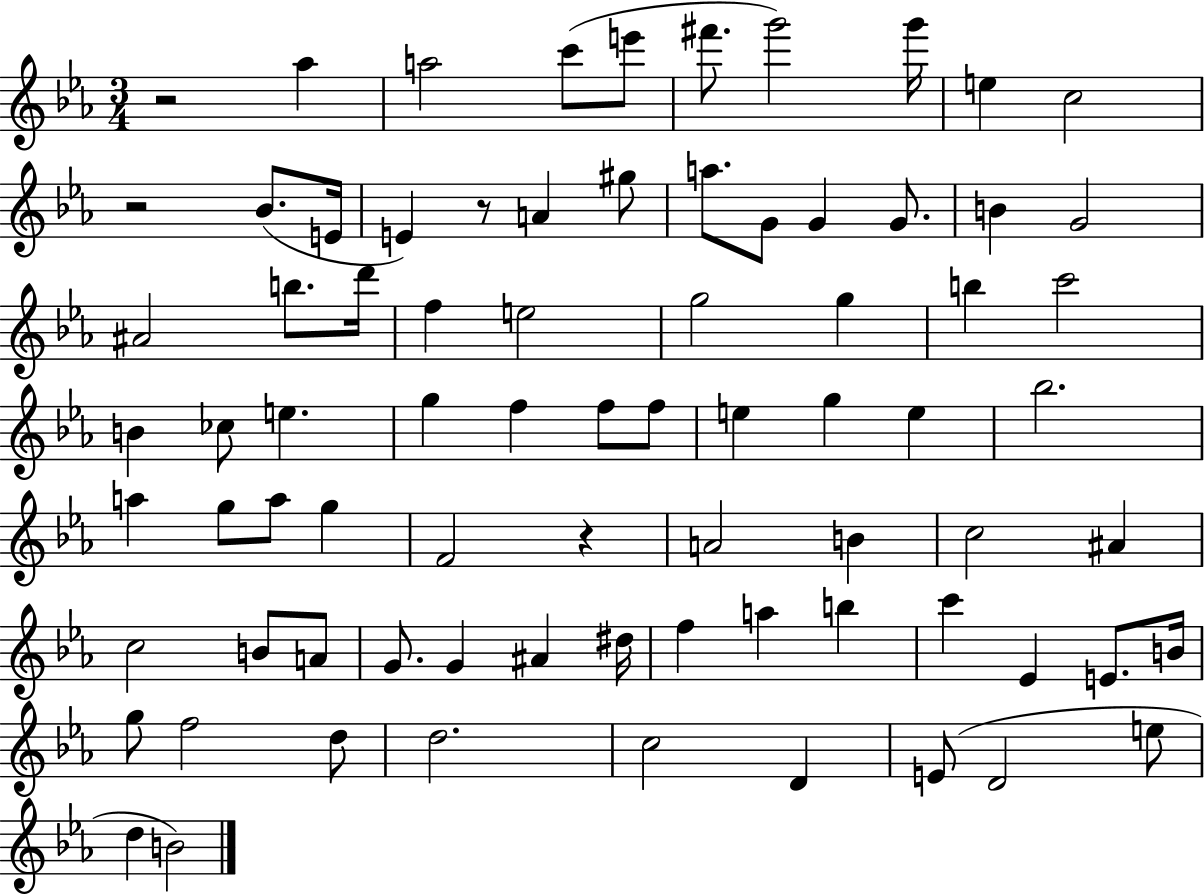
X:1
T:
M:3/4
L:1/8
K:Eb
z4 a2 | =a4 (c' =e' | ^f'3/2 g'4) g'/2 | =e2 c4 |
z4 (B3/2 =E/2 | =E2) z =A2 ^g | =a3/2 G G2 G3/2 | =B2 G4 |
^A4 =b3/2 d'/2 | f2 =e4 | g4 g2 | =b2 c'4 |
=B2 _c =e3 | g2 f2 f f | =e2 g2 =e2 | b6 |
=a2 g =a g2 | F4 z2 | =A4 =B2 | c4 ^A2 |
c4 =B =A | G3/2 G2 ^A2 ^d/2 | f2 =a2 =b2 | c'2 E2 =E3/2 =B/2 |
g f4 d | d6 | c4 D2 | (=E D4 =e |
d2 =B4) |]